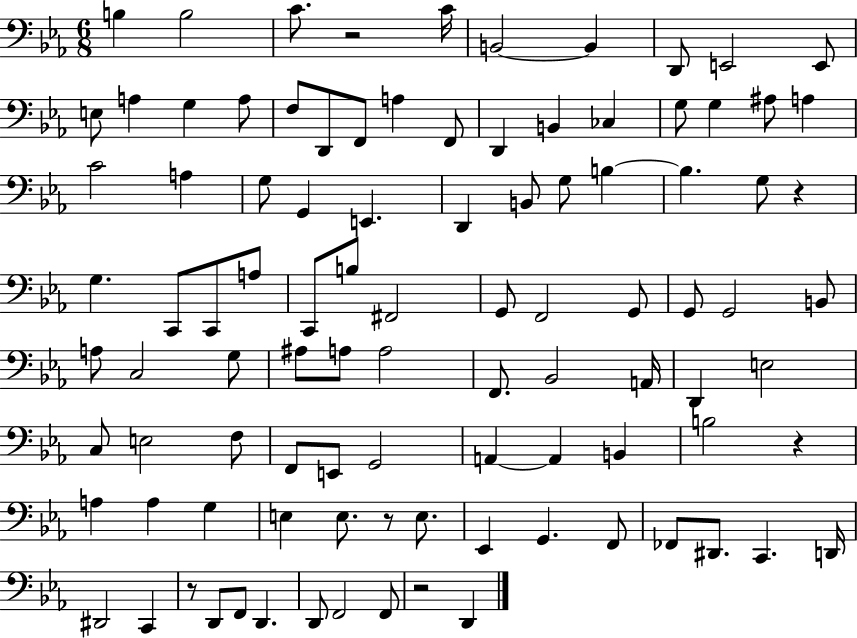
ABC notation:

X:1
T:
M:6/8
L:1/8
K:Eb clef=bass
=B,2 =B,4 | C3/2 z4 C/2 | =B,,4- =B,,2 | D,, =E,,4 =E,, |
=E, =A,2 G,2 =A, | F, D,, F,, =A,2 F,, | D,,2 =B,,2 _C,2 | G, G,2 ^A, =A,2 |
C4 =A,2 | G, G,,2 =E,,3 | D,,2 =B,, G, =B,2- | =B,3 G, z2 |
G,3 C,, C,, =A, | C,, =B, ^F,,4 | G,, F,,4 G,, | G,, G,,4 =B,, |
=A, C,4 G, | ^A, =A, =A,4 | F,,3/2 B,,4 =A,,/2 | D,,2 =E,4 |
C, =E,4 F, | F,, =E,, G,,4 | =A,,2- =A,,2 =B,,2 | =B,4 z2 |
=A,2 =A,2 G,2 | =E,2 =E,3/2 z =E,3/2 | E,,2 G,,3 F,, | _F,, ^D,,3/2 C,,3 =D,,/2 |
^D,,4 C,,2 | z D,, F,, D,,3 | D,, F,,4 F,, | z4 D,,2 |]